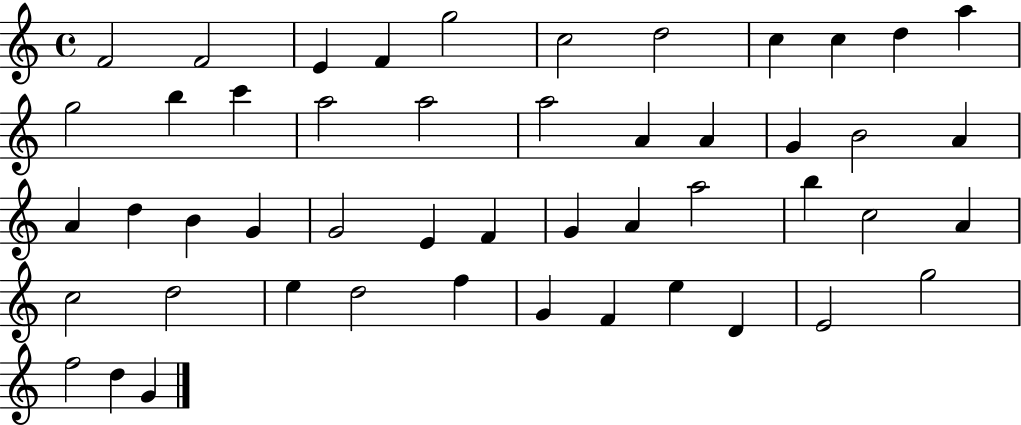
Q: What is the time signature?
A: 4/4